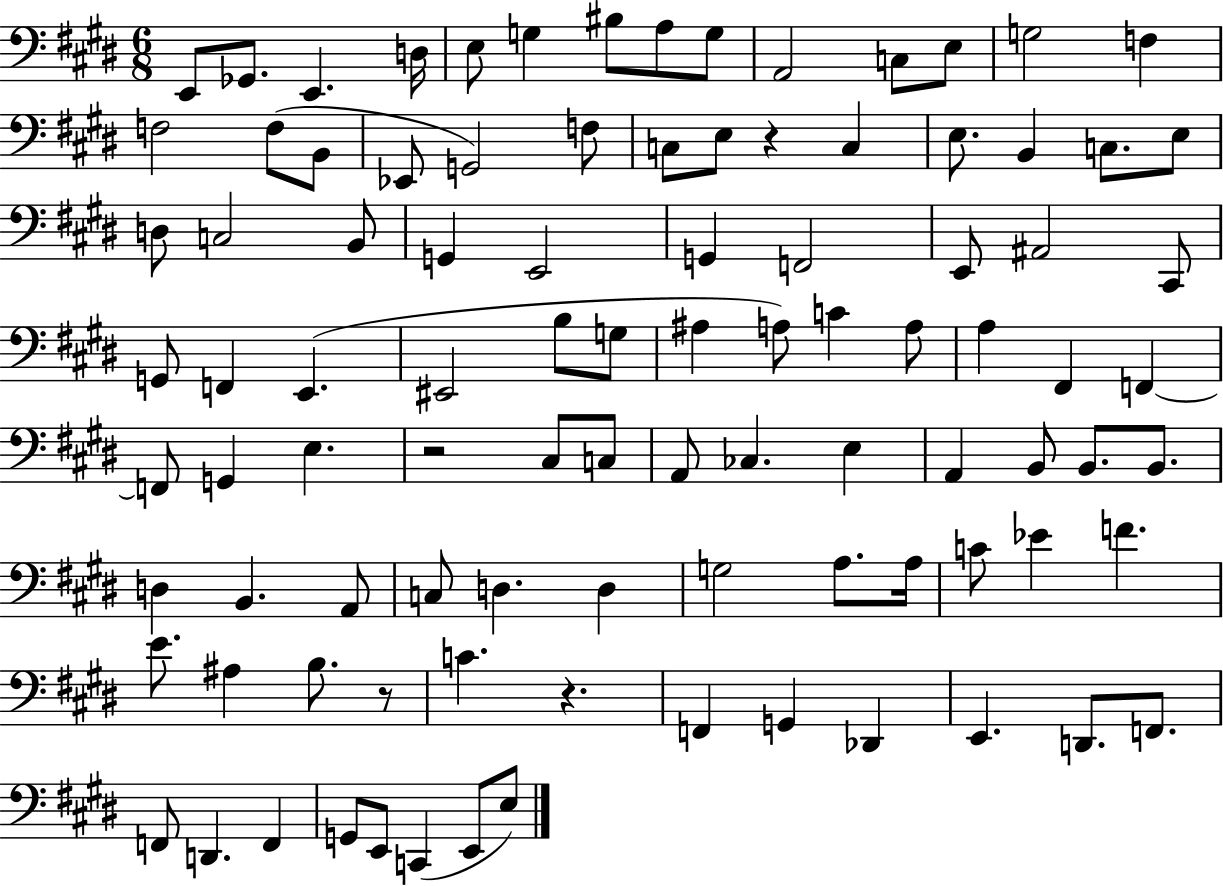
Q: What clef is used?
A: bass